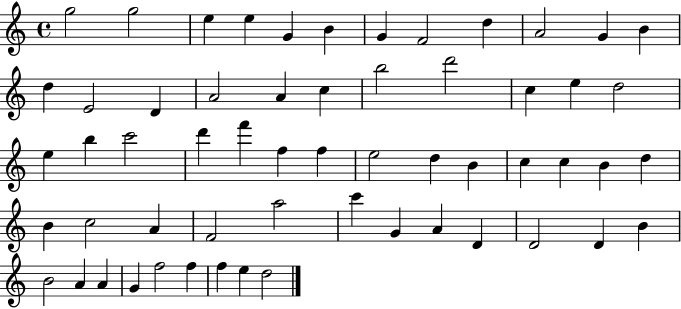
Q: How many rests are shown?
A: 0